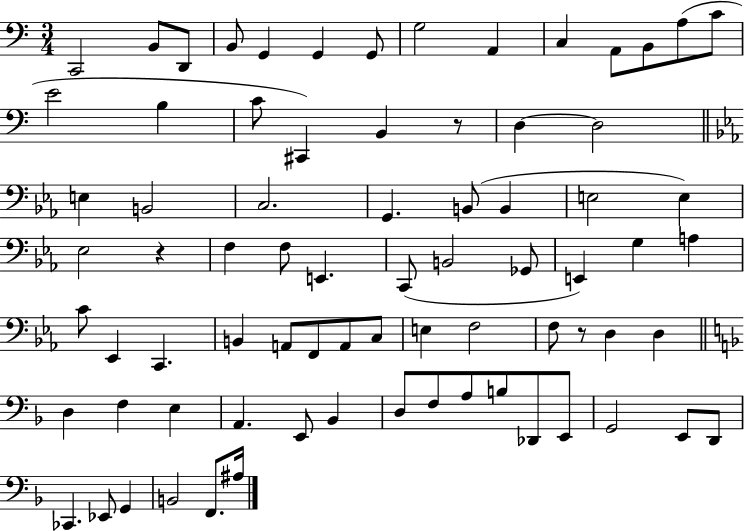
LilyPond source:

{
  \clef bass
  \numericTimeSignature
  \time 3/4
  \key c \major
  c,2 b,8 d,8 | b,8 g,4 g,4 g,8 | g2 a,4 | c4 a,8 b,8 a8( c'8 | \break e'2 b4 | c'8 cis,4) b,4 r8 | d4~ d2 | \bar "||" \break \key c \minor e4 b,2 | c2. | g,4. b,8( b,4 | e2 e4) | \break ees2 r4 | f4 f8 e,4. | c,8( b,2 ges,8 | e,4) g4 a4 | \break c'8 ees,4 c,4. | b,4 a,8 f,8 a,8 c8 | e4 f2 | f8 r8 d4 d4 | \break \bar "||" \break \key f \major d4 f4 e4 | a,4. e,8 bes,4 | d8 f8 a8 b8 des,8 e,8 | g,2 e,8 d,8 | \break ces,4. ees,8 g,4 | b,2 f,8. ais16 | \bar "|."
}